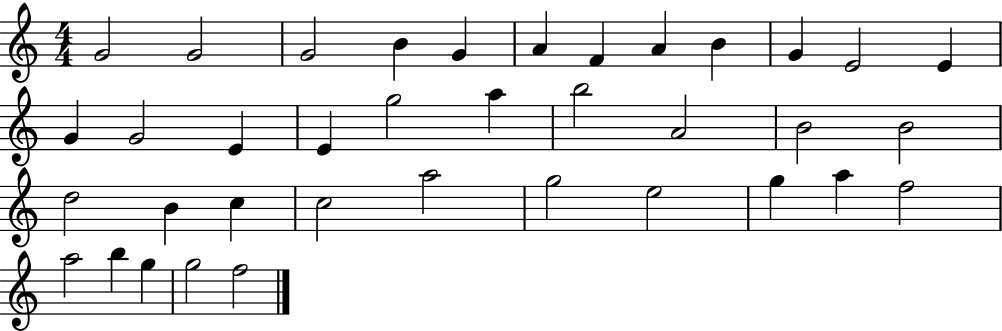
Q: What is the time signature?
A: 4/4